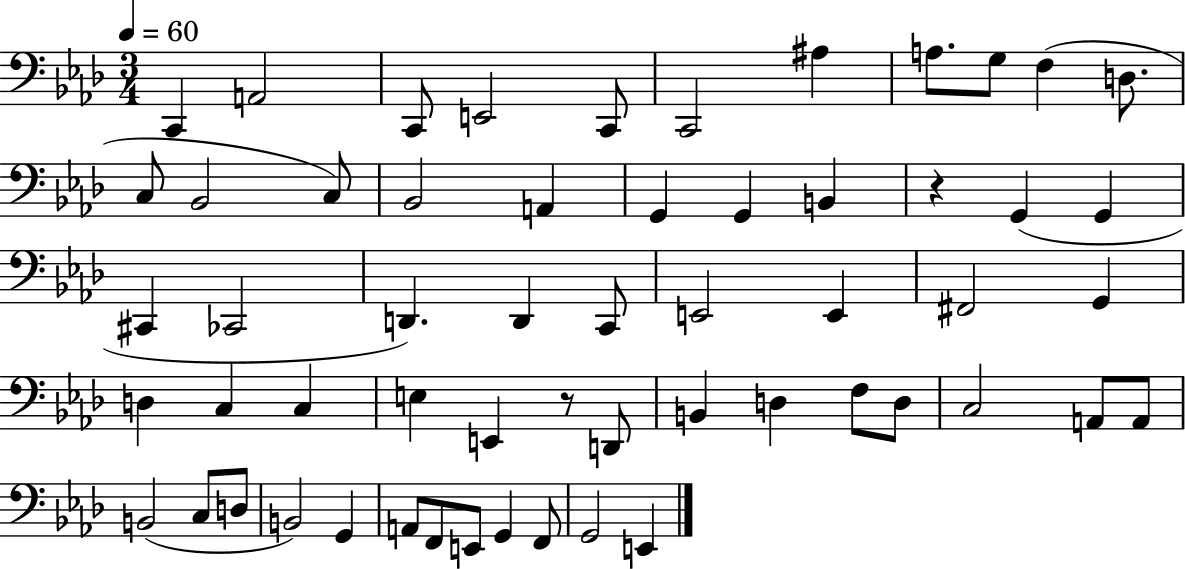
C2/q A2/h C2/e E2/h C2/e C2/h A#3/q A3/e. G3/e F3/q D3/e. C3/e Bb2/h C3/e Bb2/h A2/q G2/q G2/q B2/q R/q G2/q G2/q C#2/q Cb2/h D2/q. D2/q C2/e E2/h E2/q F#2/h G2/q D3/q C3/q C3/q E3/q E2/q R/e D2/e B2/q D3/q F3/e D3/e C3/h A2/e A2/e B2/h C3/e D3/e B2/h G2/q A2/e F2/e E2/e G2/q F2/e G2/h E2/q